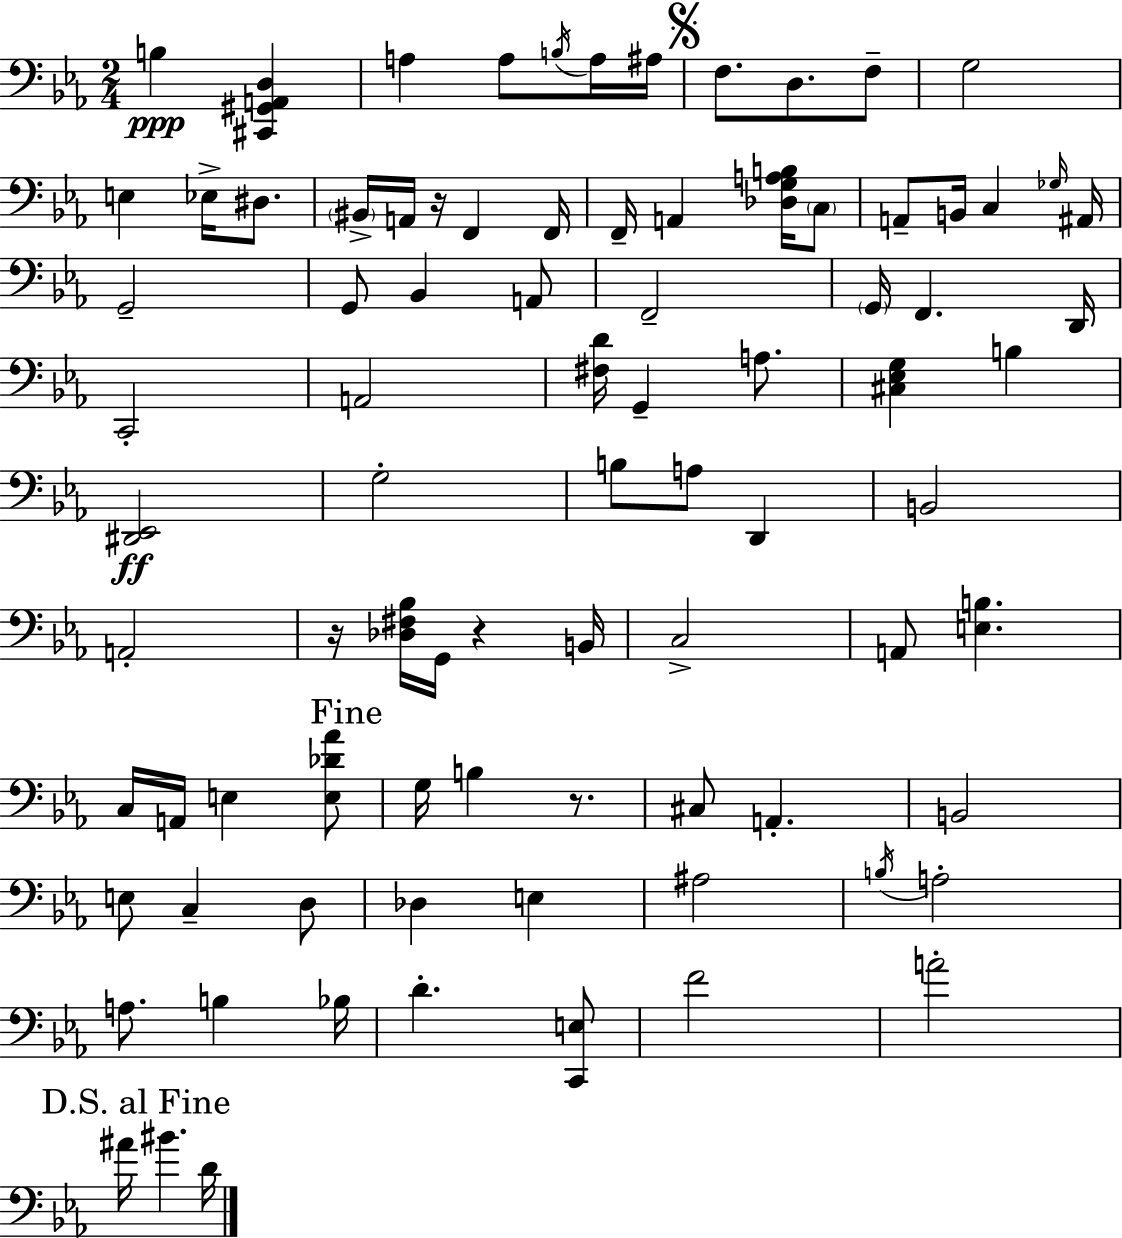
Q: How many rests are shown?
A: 4